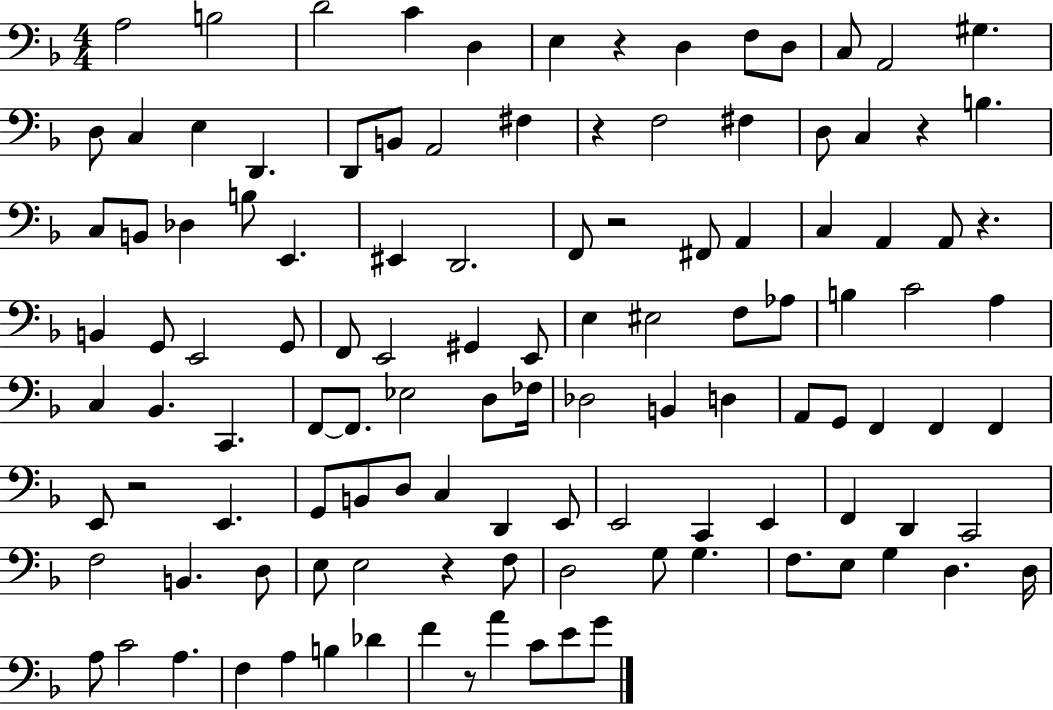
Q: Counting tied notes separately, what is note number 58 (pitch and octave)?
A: F2